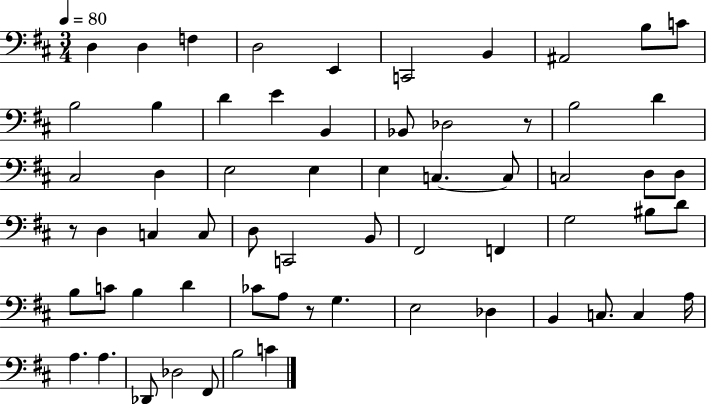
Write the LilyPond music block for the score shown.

{
  \clef bass
  \numericTimeSignature
  \time 3/4
  \key d \major
  \tempo 4 = 80
  d4 d4 f4 | d2 e,4 | c,2 b,4 | ais,2 b8 c'8 | \break b2 b4 | d'4 e'4 b,4 | bes,8 des2 r8 | b2 d'4 | \break cis2 d4 | e2 e4 | e4 c4.~ c8 | c2 d8 d8 | \break r8 d4 c4 c8 | d8 c,2 b,8 | fis,2 f,4 | g2 bis8 d'8 | \break b8 c'8 b4 d'4 | ces'8 a8 r8 g4. | e2 des4 | b,4 c8. c4 a16 | \break a4. a4. | des,8 des2 fis,8 | b2 c'4 | \bar "|."
}